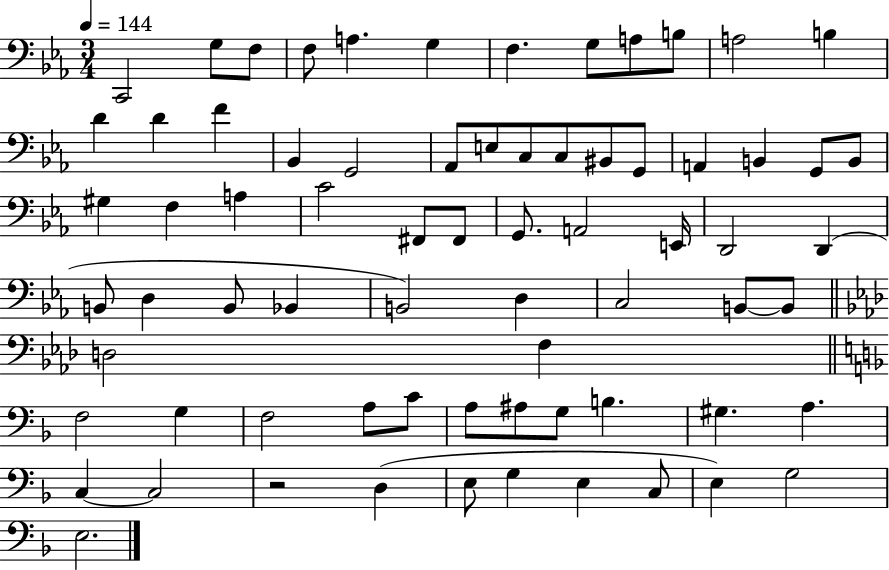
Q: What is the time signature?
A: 3/4